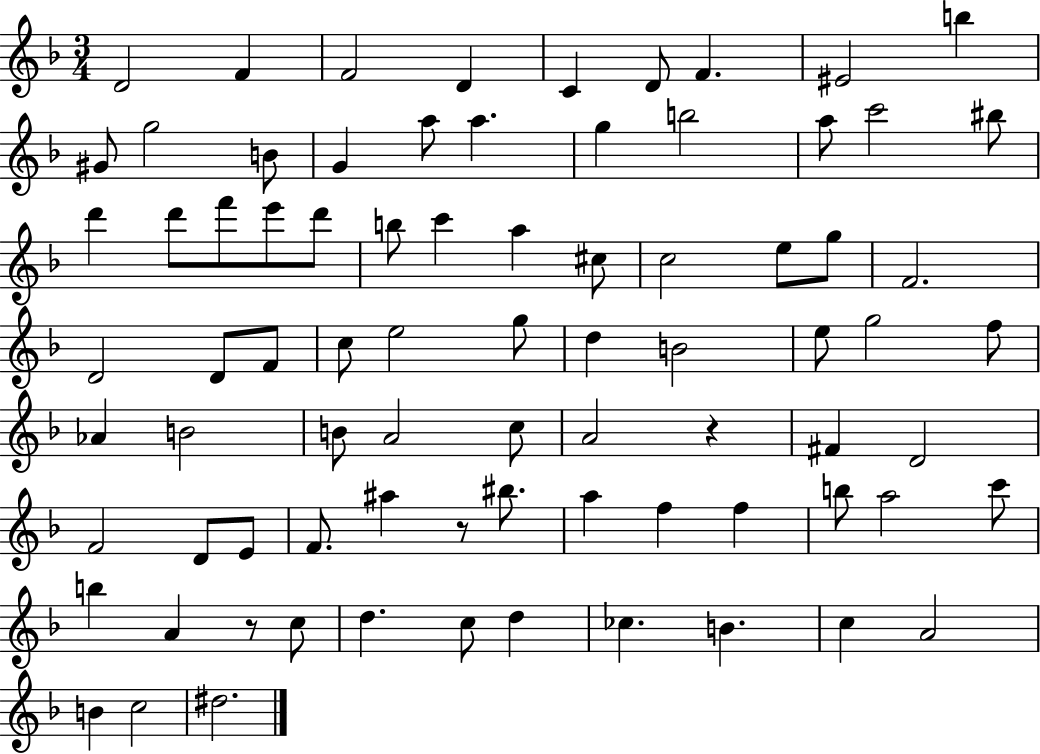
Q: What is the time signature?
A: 3/4